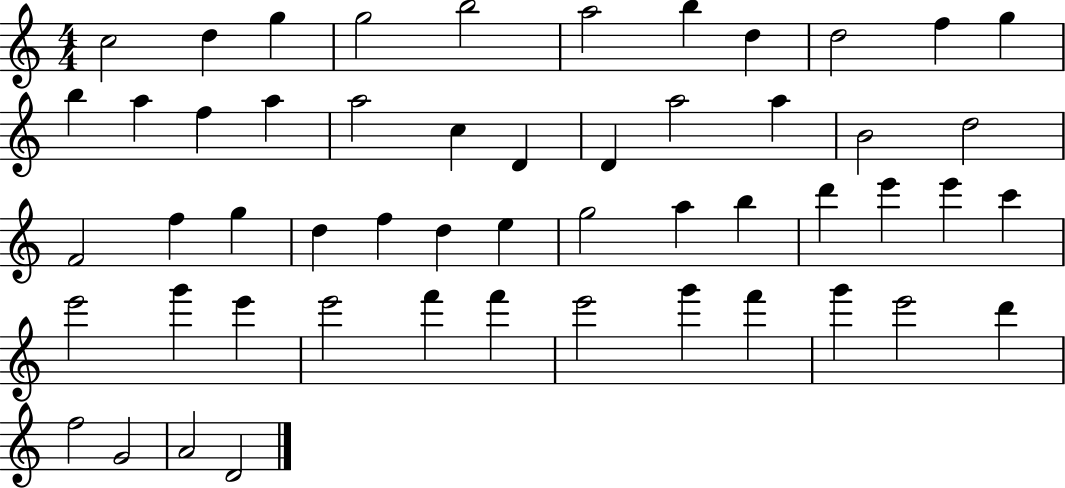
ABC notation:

X:1
T:
M:4/4
L:1/8
K:C
c4 d2 g2 | g4 b4 | a4 b2 d2 | d4 f2 g2 |
b2 a2 f2 a2 | a4 c2 D2 | D2 a4 a2 | B4 d4 |
F4 f2 g2 | d2 f2 d2 e2 | g4 a2 b2 | d'2 e'2 e'2 c'2 |
e'4 g'2 e'2 | e'4 f'2 f'2 | e'4 g'2 f'2 | g'2 e'4 d'2 |
f4 G4 | A4 D4 |]